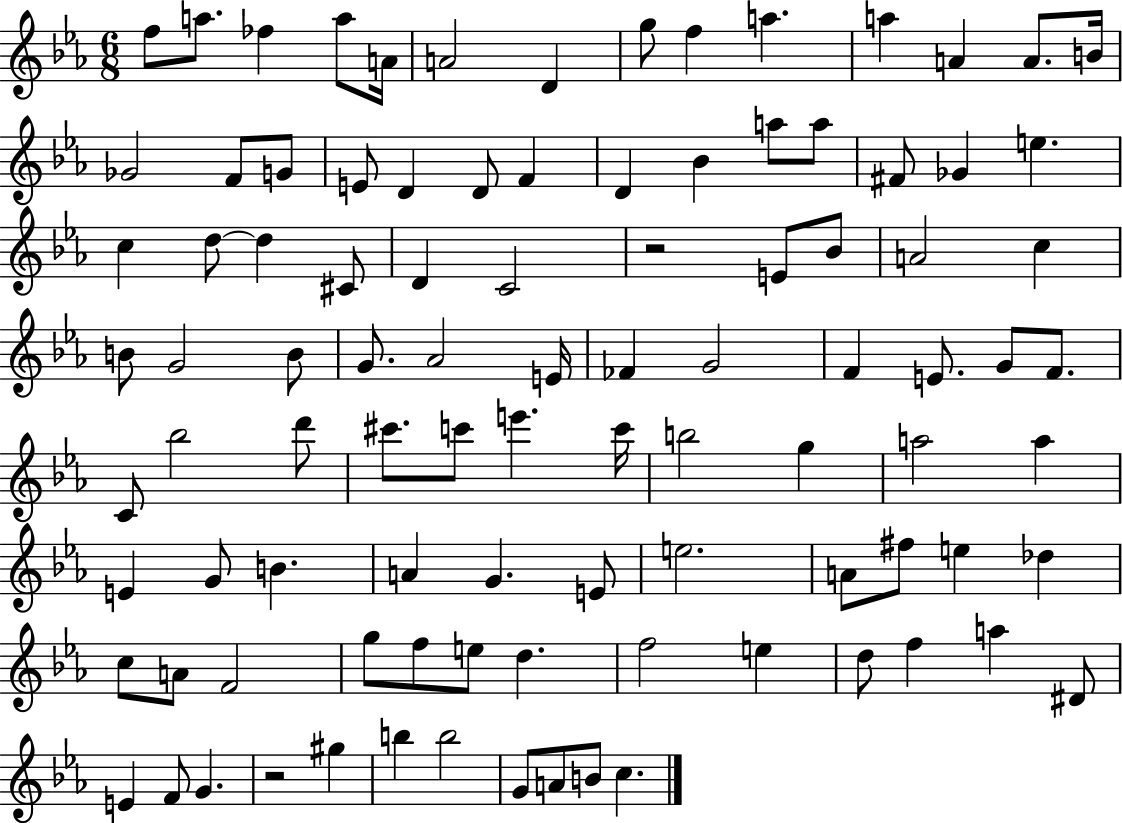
F5/e A5/e. Fb5/q A5/e A4/s A4/h D4/q G5/e F5/q A5/q. A5/q A4/q A4/e. B4/s Gb4/h F4/e G4/e E4/e D4/q D4/e F4/q D4/q Bb4/q A5/e A5/e F#4/e Gb4/q E5/q. C5/q D5/e D5/q C#4/e D4/q C4/h R/h E4/e Bb4/e A4/h C5/q B4/e G4/h B4/e G4/e. Ab4/h E4/s Fb4/q G4/h F4/q E4/e. G4/e F4/e. C4/e Bb5/h D6/e C#6/e. C6/e E6/q. C6/s B5/h G5/q A5/h A5/q E4/q G4/e B4/q. A4/q G4/q. E4/e E5/h. A4/e F#5/e E5/q Db5/q C5/e A4/e F4/h G5/e F5/e E5/e D5/q. F5/h E5/q D5/e F5/q A5/q D#4/e E4/q F4/e G4/q. R/h G#5/q B5/q B5/h G4/e A4/e B4/e C5/q.